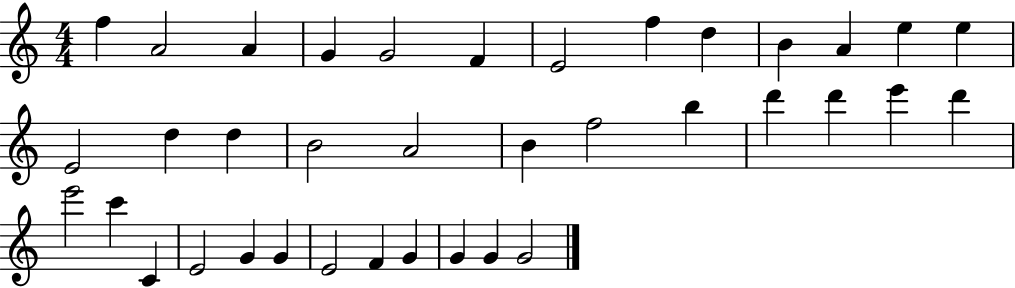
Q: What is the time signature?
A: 4/4